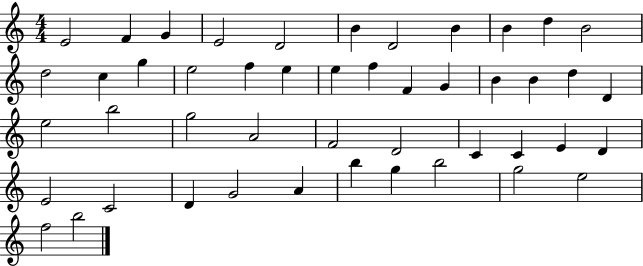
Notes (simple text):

E4/h F4/q G4/q E4/h D4/h B4/q D4/h B4/q B4/q D5/q B4/h D5/h C5/q G5/q E5/h F5/q E5/q E5/q F5/q F4/q G4/q B4/q B4/q D5/q D4/q E5/h B5/h G5/h A4/h F4/h D4/h C4/q C4/q E4/q D4/q E4/h C4/h D4/q G4/h A4/q B5/q G5/q B5/h G5/h E5/h F5/h B5/h